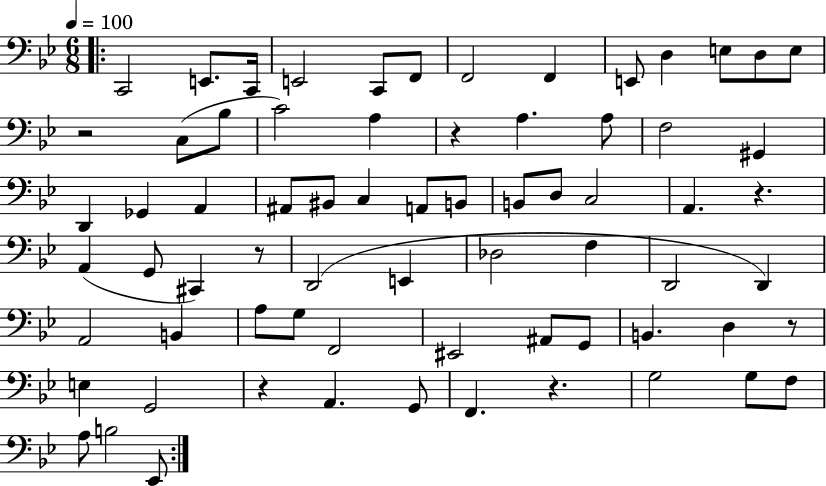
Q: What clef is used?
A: bass